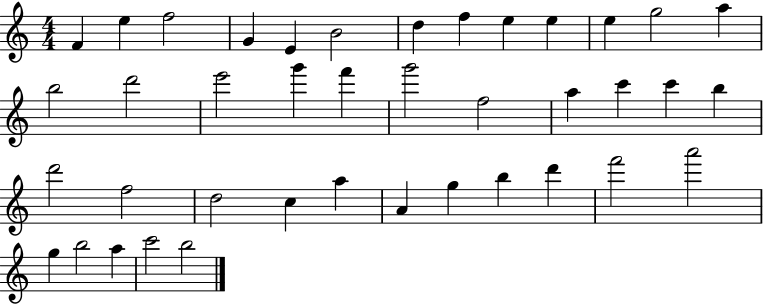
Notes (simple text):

F4/q E5/q F5/h G4/q E4/q B4/h D5/q F5/q E5/q E5/q E5/q G5/h A5/q B5/h D6/h E6/h G6/q F6/q G6/h F5/h A5/q C6/q C6/q B5/q D6/h F5/h D5/h C5/q A5/q A4/q G5/q B5/q D6/q F6/h A6/h G5/q B5/h A5/q C6/h B5/h